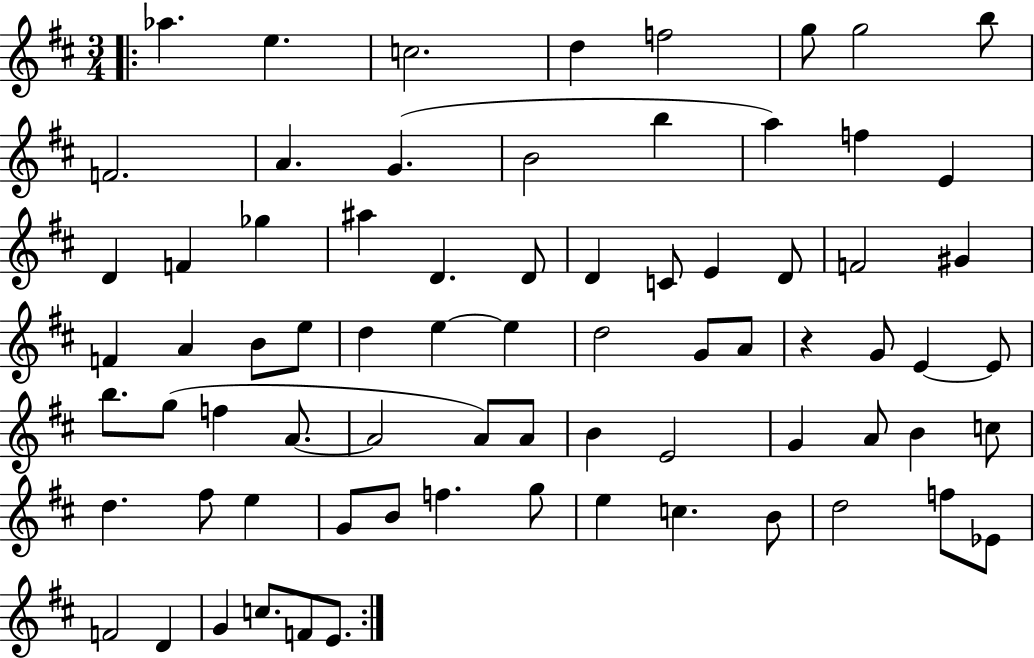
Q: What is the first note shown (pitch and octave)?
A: Ab5